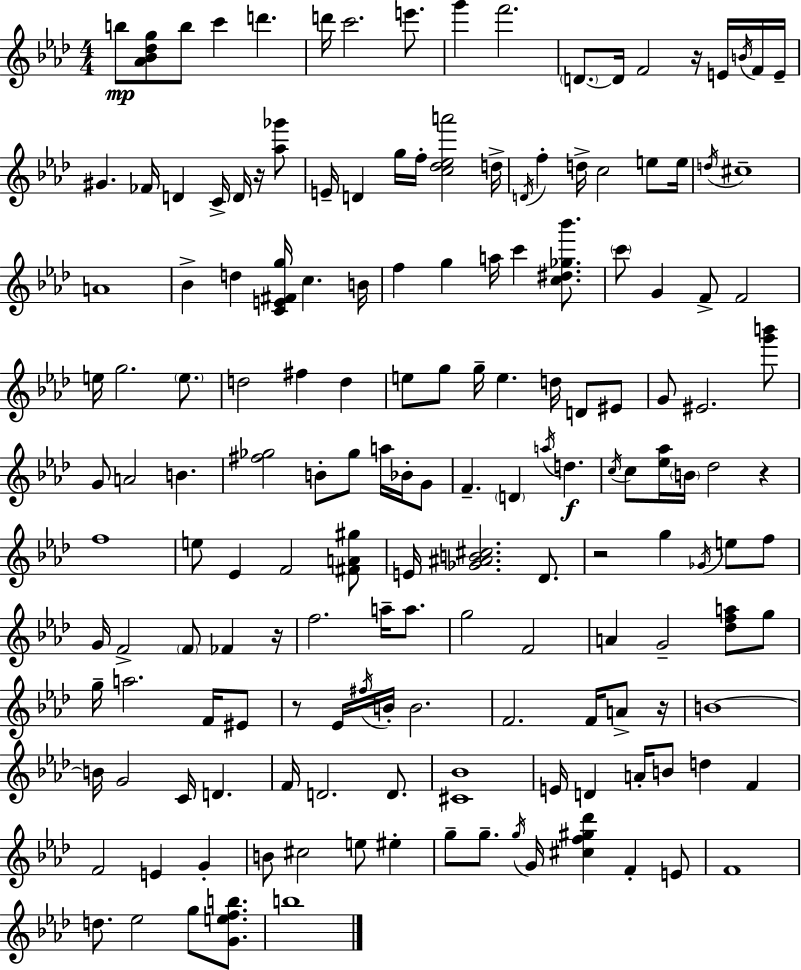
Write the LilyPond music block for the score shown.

{
  \clef treble
  \numericTimeSignature
  \time 4/4
  \key aes \major
  b''8\mp <aes' bes' des'' g''>8 b''8 c'''4 d'''4. | d'''16 c'''2. e'''8. | g'''4 f'''2. | \parenthesize d'8.~ d'16 f'2 r16 e'16 \acciaccatura { b'16 } f'16 e'16-- | \break gis'4. fes'16 d'4 c'16-> d'16 r16 <aes'' ges'''>8 | e'16-- d'4 g''16 f''16-. <c'' des'' ees'' a'''>2 d''16-> | \acciaccatura { d'16 } f''4-. d''16-> c''2 e''8 e''16 | \acciaccatura { d''16 } cis''1-- | \break a'1 | bes'4-> d''4 <c' e' fis' g''>16 c''4. b'16 | f''4 g''4 a''16 c'''4 <c'' dis'' ges'' bes'''>8. | \parenthesize c'''8 g'4 f'8-> f'2 | \break e''16 g''2. \parenthesize e''8. | d''2 fis''4 d''4 | e''8 g''8 g''16-- e''4. d''16 d'8 eis'8 | g'8 eis'2. <g''' b'''>8 | \break g'8 a'2 b'4. | <fis'' ges''>2 b'8-. ges''8 a''16 bes'16-. g'8 | f'4.-- \parenthesize d'4 \acciaccatura { a''16 } d''4.\f | \acciaccatura { c''16 } c''8 <ees'' aes''>16 \parenthesize b'16 des''2 r4 | \break f''1 | e''8 ees'4 f'2 <fis' a' gis''>8 | e'16 <ges' ais' b' cis''>2. des'8. | r2 g''4 \acciaccatura { ges'16 } e''8 f''8 | \break g'16 f'2-> \parenthesize f'8 fes'4 r16 | f''2. a''16-- a''8. | g''2 f'2 | a'4 g'2-- <des'' f'' a''>8 g''8 | \break g''16-- a''2. f'16 eis'8 | r8 ees'16 \acciaccatura { fis''16 } b'16-. b'2. | f'2. f'16 a'8-> r16 | b'1~ | \break b'16 g'2 c'16 d'4. | f'16 d'2. d'8. | <cis' bes'>1 | e'16 d'4 a'16-. b'8 d''4 f'4 | \break f'2 e'4 g'4-. | b'8 cis''2 e''8 eis''4-. | g''8-- g''8.-- \acciaccatura { g''16 } g'16 <cis'' f'' gis'' des'''>4 f'4-. e'8 | f'1 | \break d''8. ees''2 g''8 <g' e'' f'' b''>8. | b''1 | \bar "|."
}